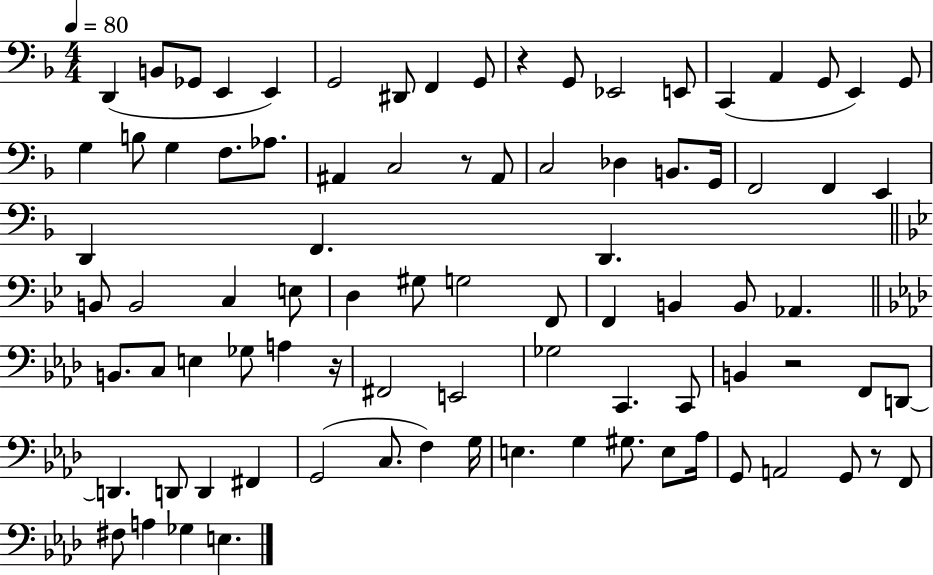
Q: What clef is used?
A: bass